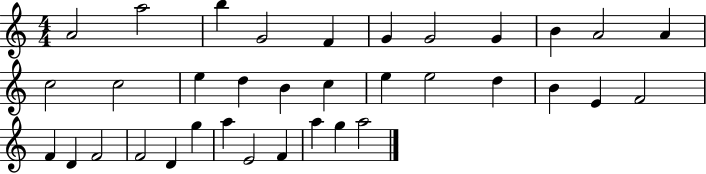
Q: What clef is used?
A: treble